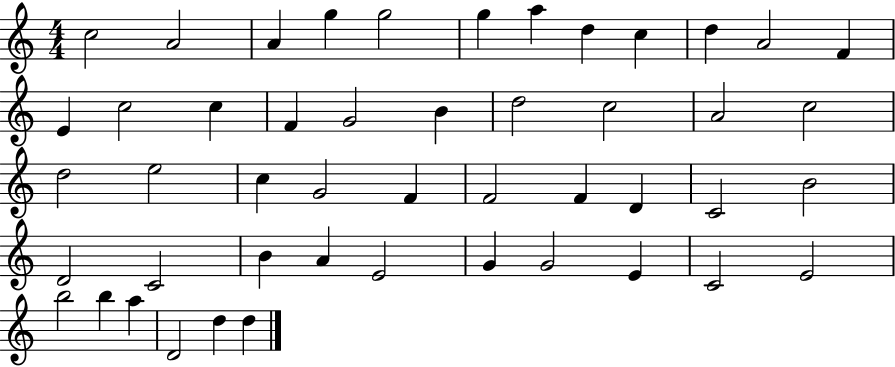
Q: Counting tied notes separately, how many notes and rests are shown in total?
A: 48